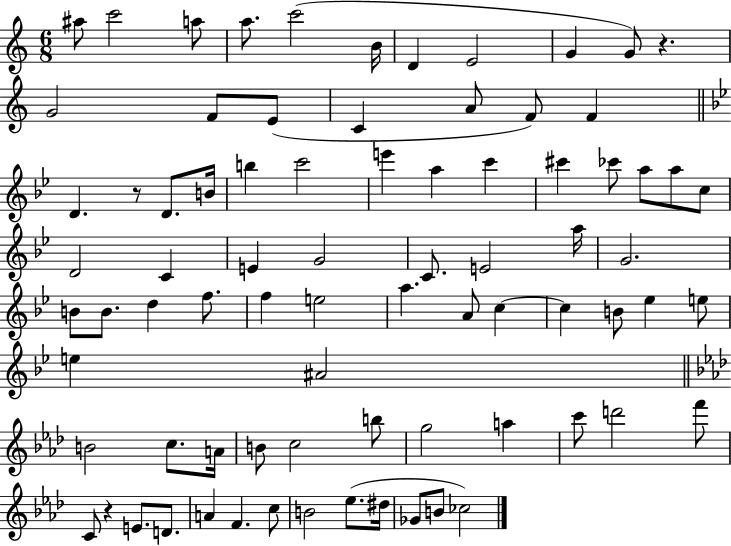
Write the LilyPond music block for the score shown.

{
  \clef treble
  \numericTimeSignature
  \time 6/8
  \key c \major
  ais''8 c'''2 a''8 | a''8. c'''2( b'16 | d'4 e'2 | g'4 g'8) r4. | \break g'2 f'8 e'8( | c'4 a'8 f'8) f'4 | \bar "||" \break \key g \minor d'4. r8 d'8. b'16 | b''4 c'''2 | e'''4 a''4 c'''4 | cis'''4 ces'''8 a''8 a''8 c''8 | \break d'2 c'4 | e'4 g'2 | c'8. e'2 a''16 | g'2. | \break b'8 b'8. d''4 f''8. | f''4 e''2 | a''4. a'8 c''4~ | c''4 b'8 ees''4 e''8 | \break e''4 ais'2 | \bar "||" \break \key aes \major b'2 c''8. a'16 | b'8 c''2 b''8 | g''2 a''4 | c'''8 d'''2 f'''8 | \break c'8 r4 e'8. d'8. | a'4 f'4. c''8 | b'2 ees''8.( dis''16 | ges'8 b'8 ces''2) | \break \bar "|."
}